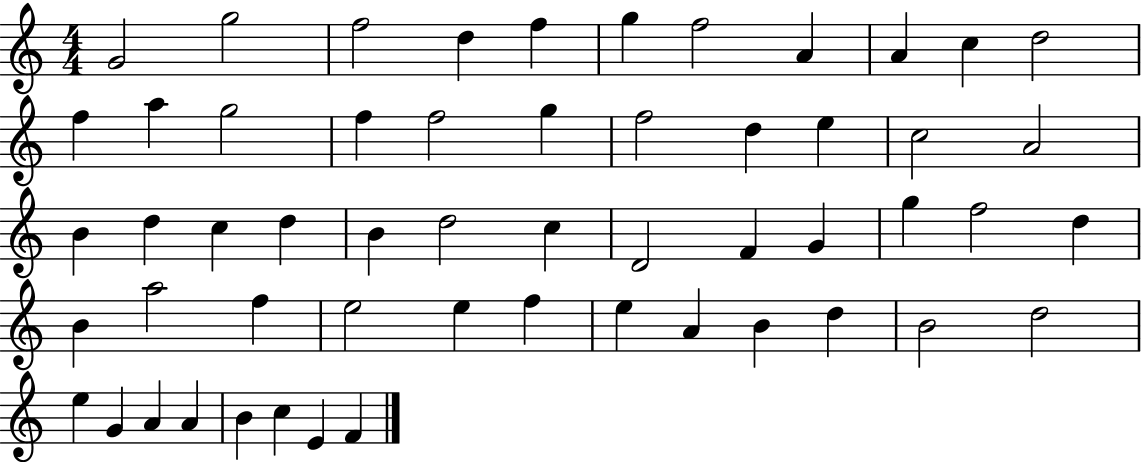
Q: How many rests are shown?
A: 0